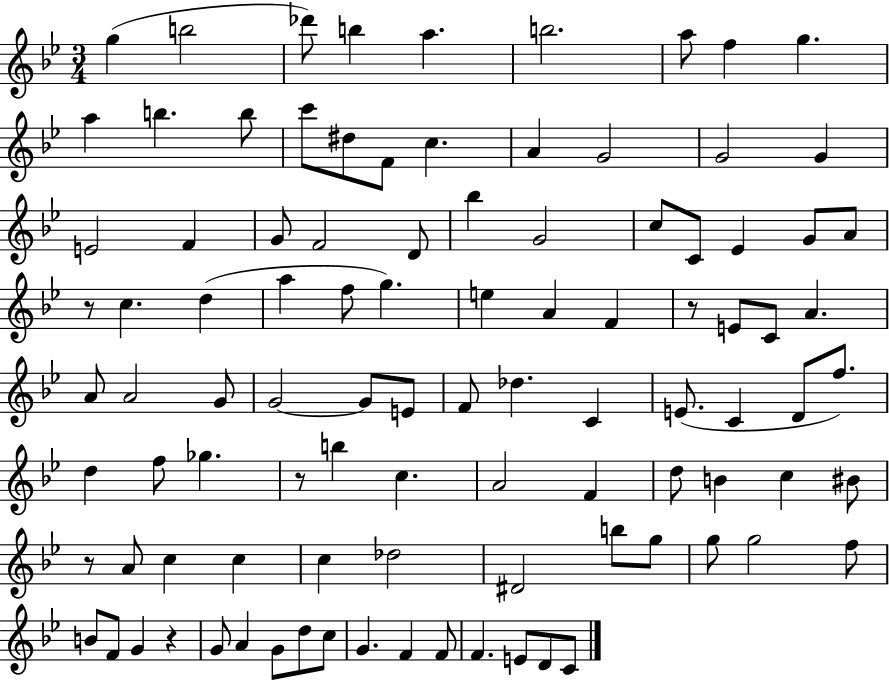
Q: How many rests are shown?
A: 5